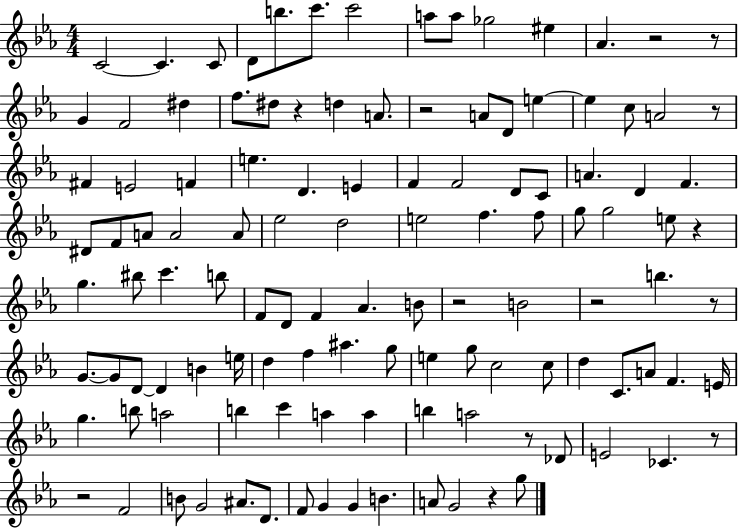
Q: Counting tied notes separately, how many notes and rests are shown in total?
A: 118